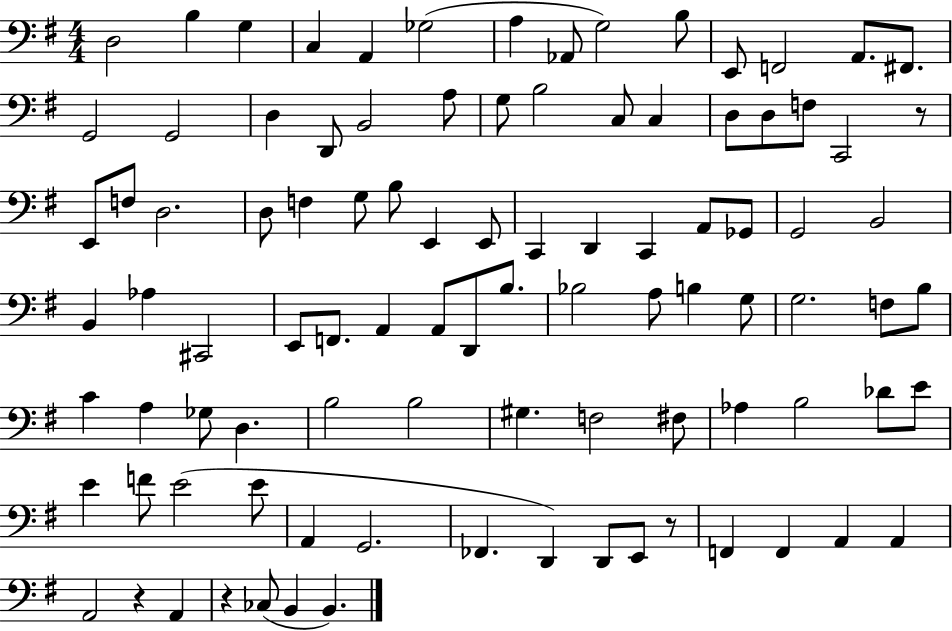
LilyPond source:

{
  \clef bass
  \numericTimeSignature
  \time 4/4
  \key g \major
  d2 b4 g4 | c4 a,4 ges2( | a4 aes,8 g2) b8 | e,8 f,2 a,8. fis,8. | \break g,2 g,2 | d4 d,8 b,2 a8 | g8 b2 c8 c4 | d8 d8 f8 c,2 r8 | \break e,8 f8 d2. | d8 f4 g8 b8 e,4 e,8 | c,4 d,4 c,4 a,8 ges,8 | g,2 b,2 | \break b,4 aes4 cis,2 | e,8 f,8. a,4 a,8 d,8 b8. | bes2 a8 b4 g8 | g2. f8 b8 | \break c'4 a4 ges8 d4. | b2 b2 | gis4. f2 fis8 | aes4 b2 des'8 e'8 | \break e'4 f'8 e'2( e'8 | a,4 g,2. | fes,4. d,4) d,8 e,8 r8 | f,4 f,4 a,4 a,4 | \break a,2 r4 a,4 | r4 ces8( b,4 b,4.) | \bar "|."
}